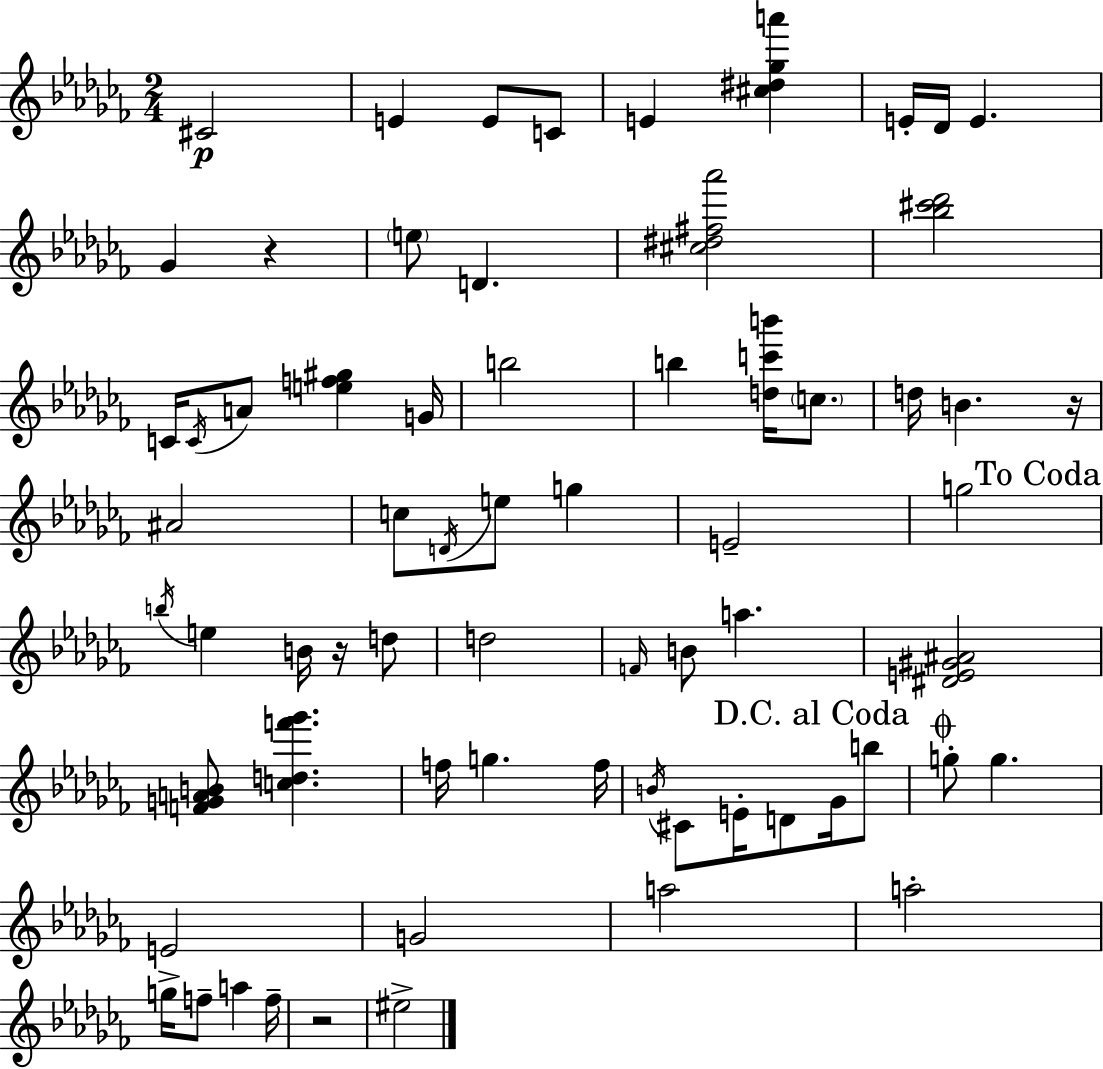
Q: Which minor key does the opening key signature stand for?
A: Ab minor